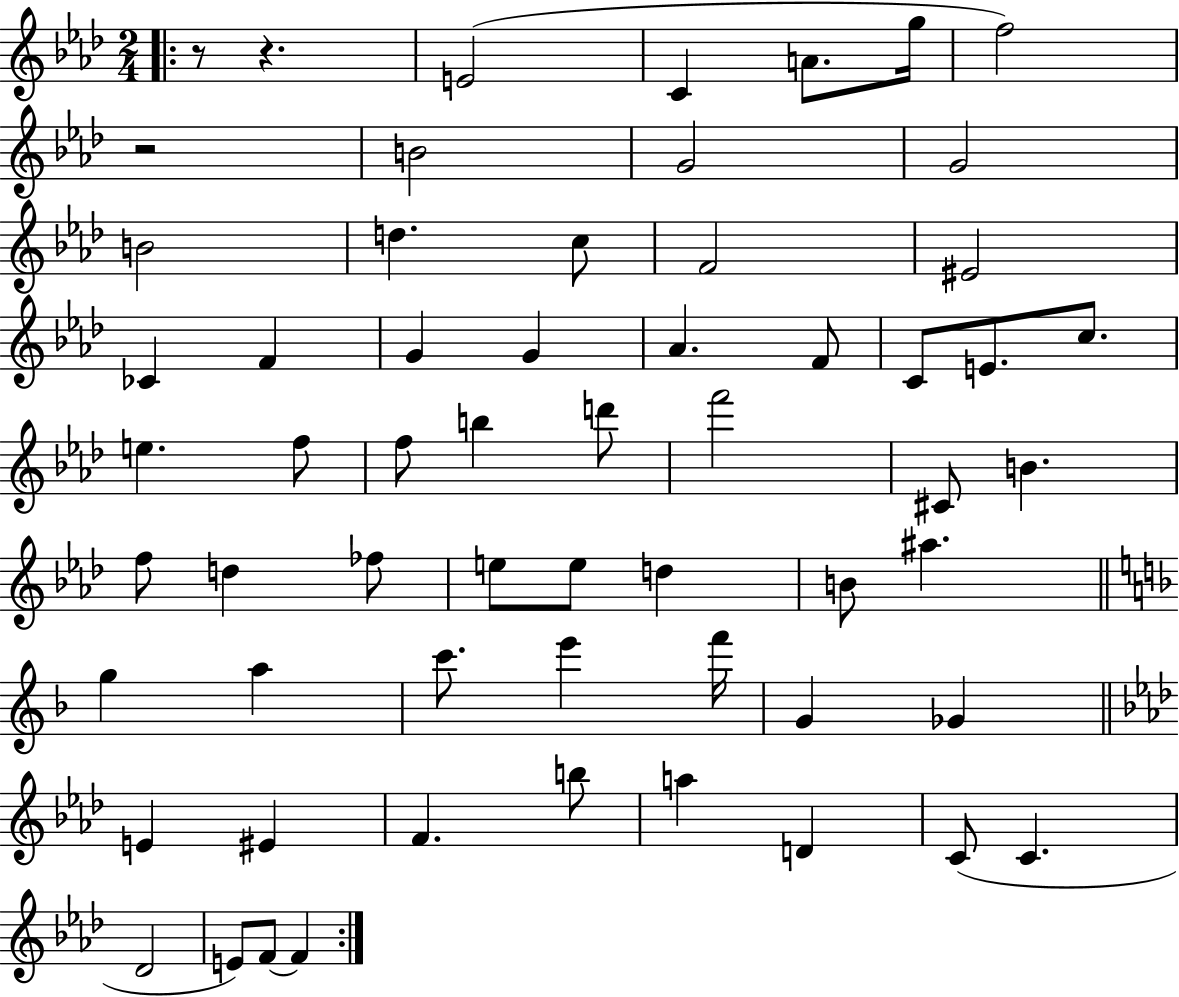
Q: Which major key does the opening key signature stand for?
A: Ab major